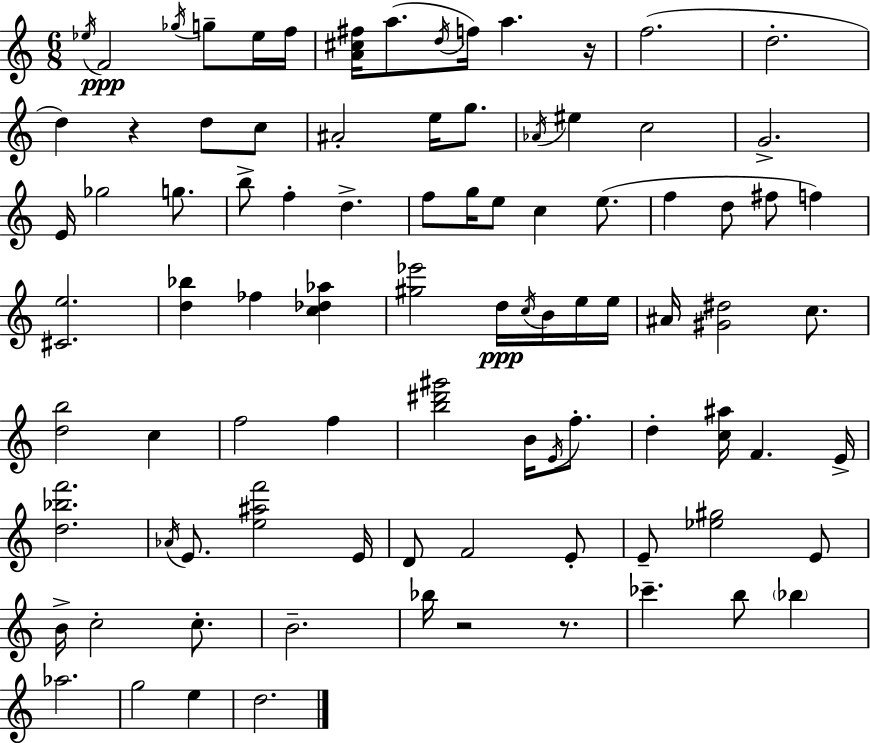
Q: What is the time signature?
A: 6/8